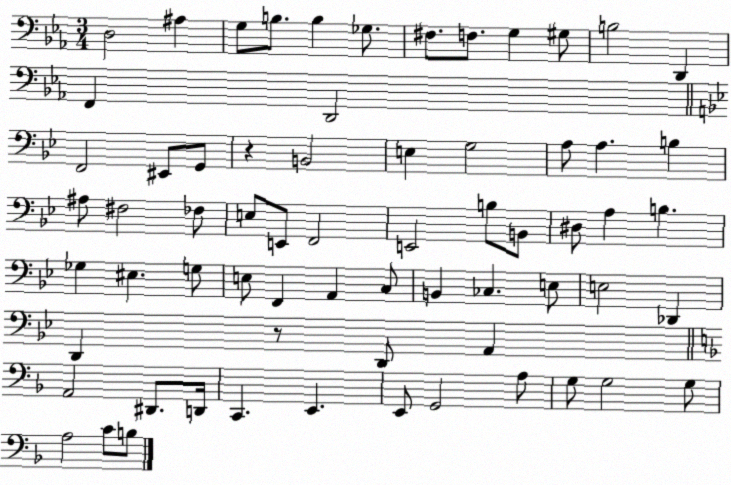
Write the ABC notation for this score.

X:1
T:
M:3/4
L:1/8
K:Eb clef=bass
D,4 ^A,2 | G, =B,3/2 =B,2 _G,3/2 | ^F,3/2 =F,3/2 G,2 ^G, | =B,4 D,,2 |
F,,2 D,,4 ||
K:Bb clef=bass
F,,4 ^E,, G,, | z2 =B,,4 | =E,2 G,4 | A, A,3 =B,2 |
^A, ^F,4 _F, | =E, =E,, F,,4 | =E,,4 =B, =B,, | ^D, A,2 =B,3 |
_G,2 ^E,3 =G, | =E, F,,2 A,,2 C, | =B,,2 _C,3 =E, | =E,4 _D,,2 |
D,,2 z D,, A,,2 ||
K:F clef=bass
A,,4 ^D,,3/2 =D,,/2 | C,,3 E,,3 | E,, G,,4 A, | G, G,4 G, |
A,4 C =B, |]